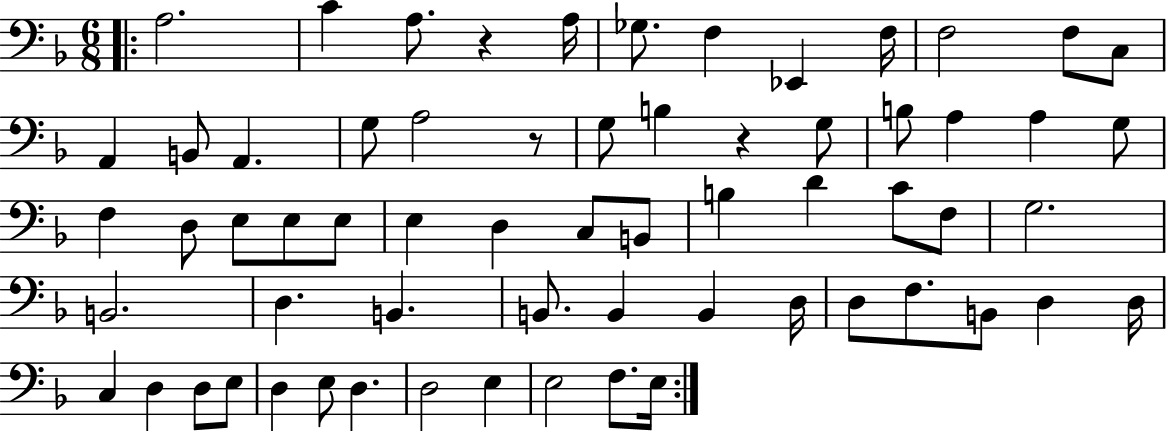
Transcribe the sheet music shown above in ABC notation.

X:1
T:
M:6/8
L:1/8
K:F clef=bass
|: A,6 | C2 A,3/2 z2 A,/2 | _G,3/2 F,2 _E,,2 F,/2 | F,4 F, C, |
A,,2 =B,, A,,3 | G, A,4 z | G, =B,2 z2 G, | =B, A,2 A,2 G, |
F,2 D, E, E, E, | E,2 D,2 C, =B,, | =B,2 D2 C F, | G,6 |
=B,,6 | D,3 =B,,3 | =B,,3/2 =B,,2 =B,,2 D,/2 | D, F,3/2 =B,, D,2 D,/2 |
C,2 D,2 D, E, | D,2 E, D,3 | D,4 E,2 | E,4 F,3/2 E,/2 :|